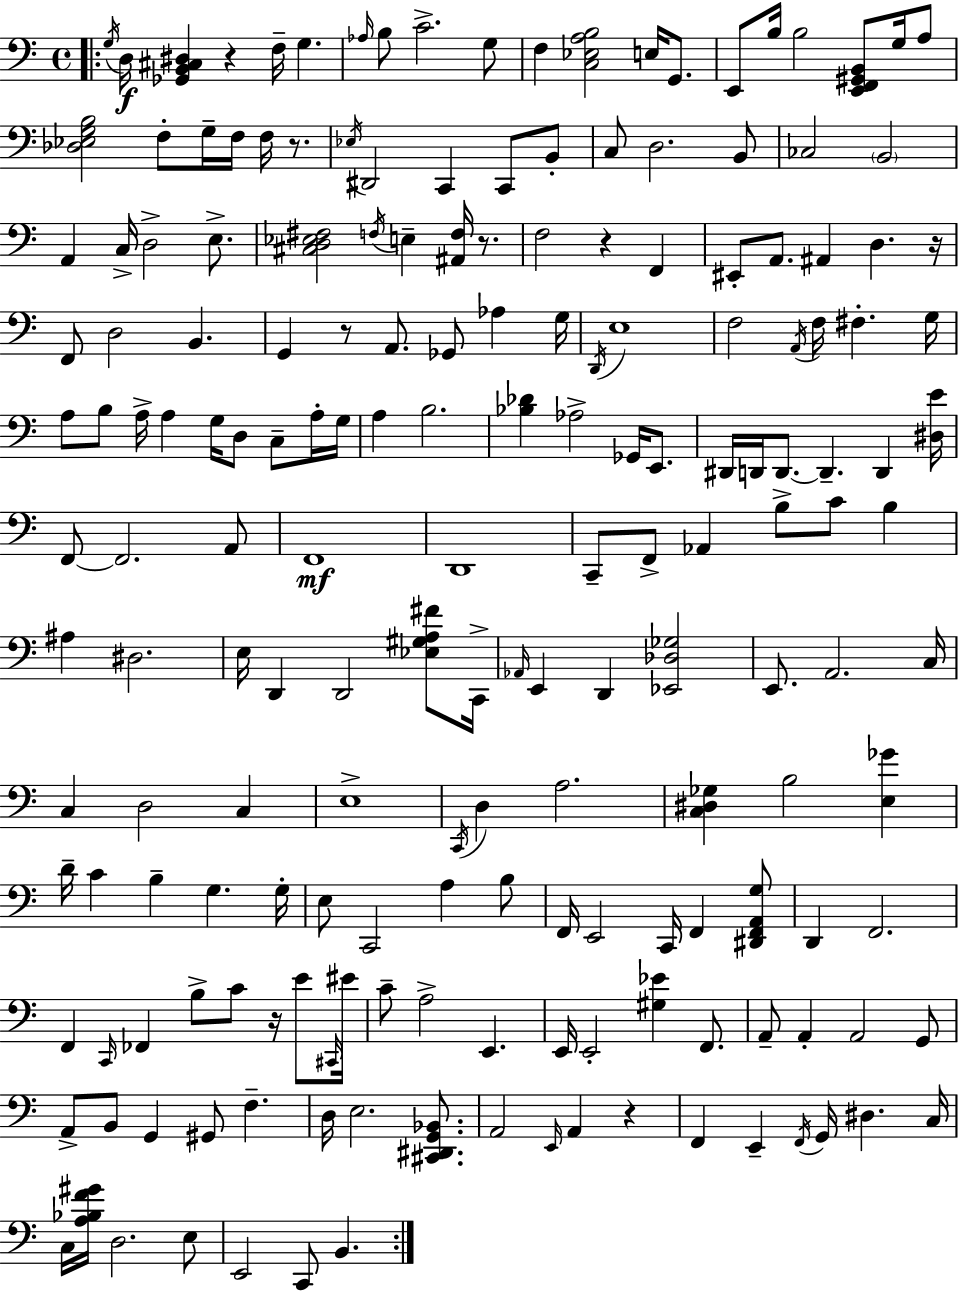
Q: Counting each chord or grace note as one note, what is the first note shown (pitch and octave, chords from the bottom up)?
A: G3